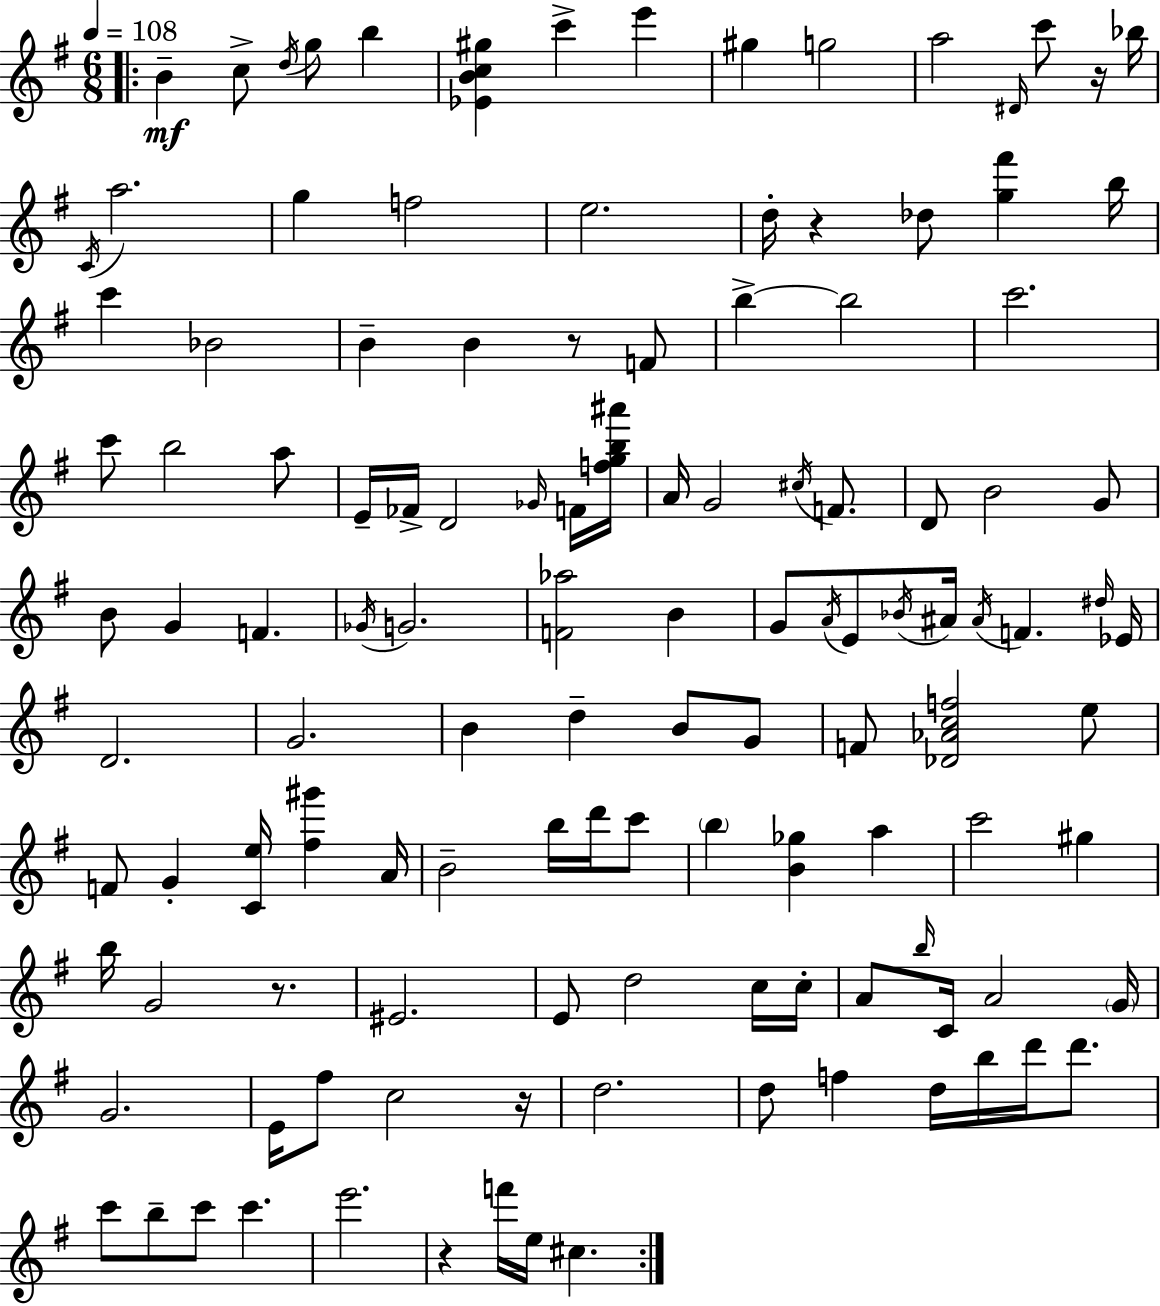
B4/q C5/e {D5/s} G5/e B5/q [Eb4,B4,C5,G#5]/q C6/q E6/q G#5/q G5/h A5/h {D#4/s} C6/e R/s Bb5/s {C4/s} A5/h. G5/q F5/h E5/h. D5/s R/q Db5/e [G5,F#6]/q B5/s C6/q Bb4/h B4/q B4/q R/e F4/e B5/q B5/h C6/h. C6/e B5/h A5/e E4/s Fb4/s D4/h {Gb4/s} F4/s [F5,G5,B5,A#6]/s A4/s G4/h {C#5/s} F4/e. D4/e B4/h G4/e B4/e G4/q F4/q. {Gb4/s} G4/h. [F4,Ab5]/h B4/q G4/e {A4/s} E4/e {Bb4/s} A#4/s {A#4/s} F4/q. {D#5/s} Eb4/s D4/h. G4/h. B4/q D5/q B4/e G4/e F4/e [Db4,Ab4,C5,F5]/h E5/e F4/e G4/q [C4,E5]/s [F#5,G#6]/q A4/s B4/h B5/s D6/s C6/e B5/q [B4,Gb5]/q A5/q C6/h G#5/q B5/s G4/h R/e. E#4/h. E4/e D5/h C5/s C5/s A4/e {B5/s} C4/s A4/h G4/s G4/h. E4/s F#5/e C5/h R/s D5/h. D5/e F5/q D5/s B5/s D6/s D6/e. C6/e B5/e C6/e C6/q. E6/h. R/q F6/s E5/s C#5/q.